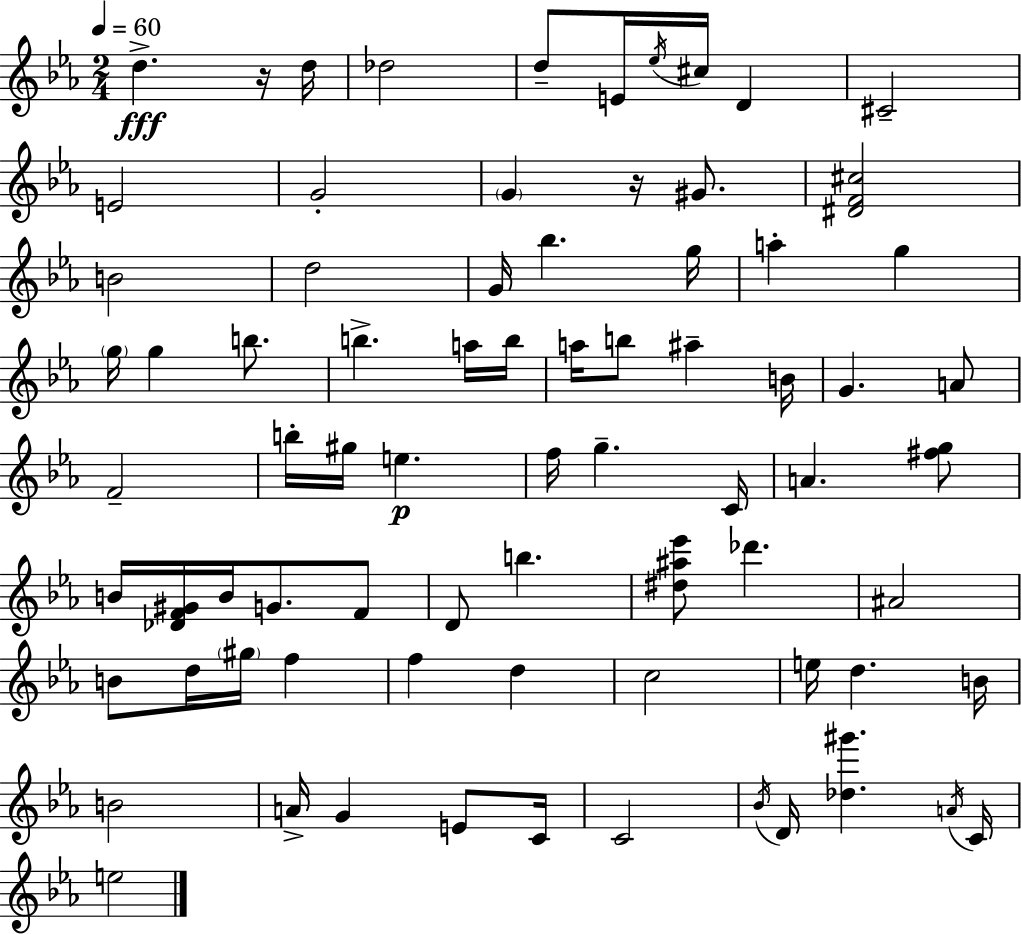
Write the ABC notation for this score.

X:1
T:
M:2/4
L:1/8
Q:1/4=60
K:Eb
!fff!!accent!d3 z/2 d/2 | _d4 | !tenuto!d =E/2 {/_e/2} ^c/2 D2 | !tenuto!^C4 |
=E4 | .G4 | G2 z/2 ^G3/2 | [^DF^c]4 |
=B4 | d4 | G/2 b3 g/2 | .=a2 g2 |
g/2 g2 =b3/2 | !accent!=b3 =a/2 =b/2 | =a/2 =b !tenuto!^a2 =B/2 | G3 =A |
!tenuto!F4 | .=b/2 ^g/2 !p!=e3 | f/2 !tenuto!g3 C/2 | =A3 [^fg] |
=B/2 [_DF^G]/2 =B/2 =G3/2 F | D =b3 | [^d^ae'] _d'3 | ^A4 |
=B d/2 ^g/2 f2 | f2 d2 | c4 | =e/2 d3 =B/2 |
=B4 | !accent!=A/2 G2 =E C/2 | C4 | {/B/2} D/2 [_d^g']3 {/=A/2} C/2 |
=e4 |]